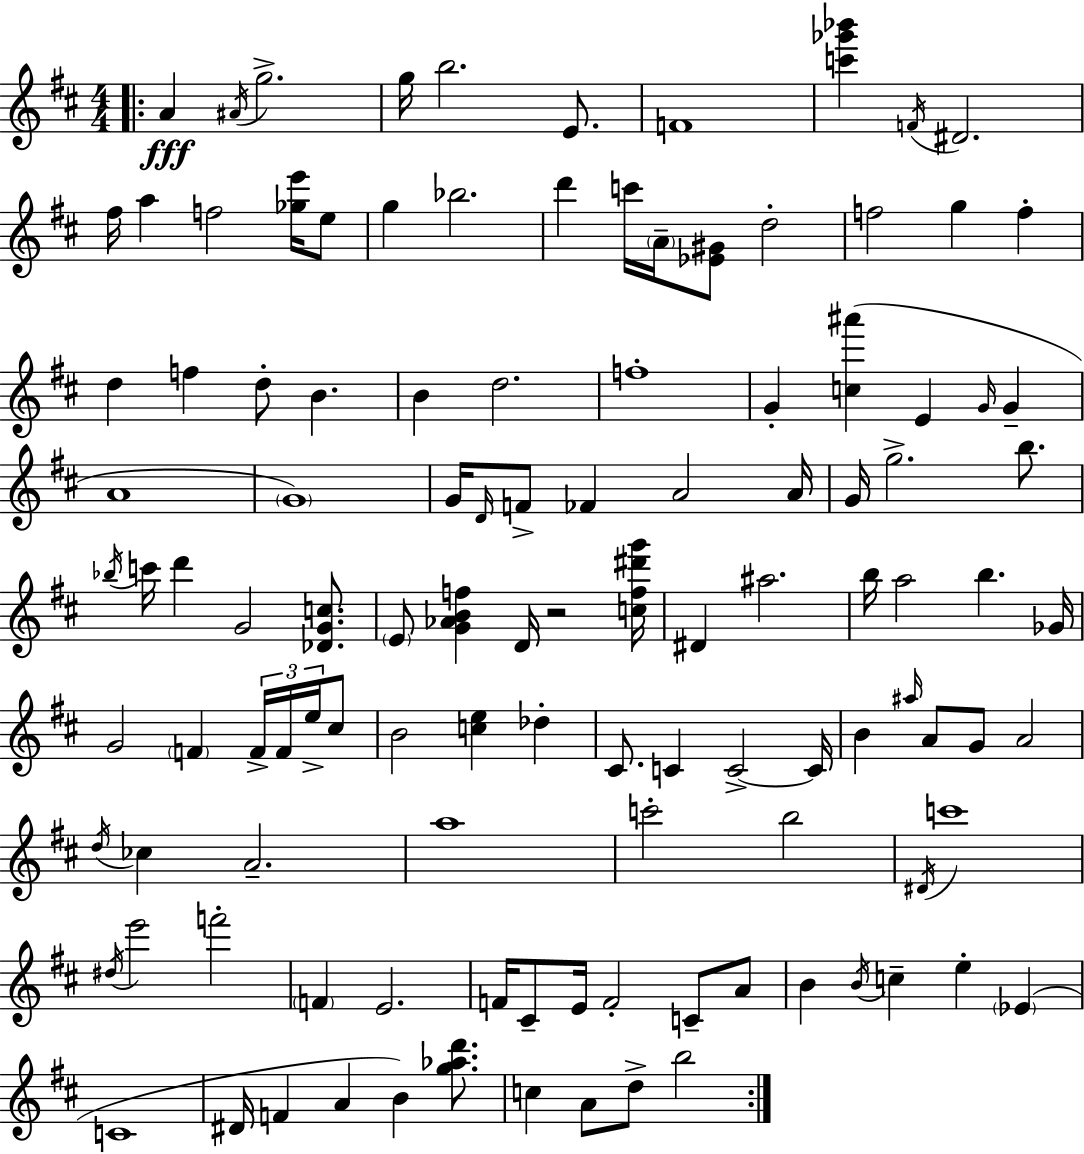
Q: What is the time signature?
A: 4/4